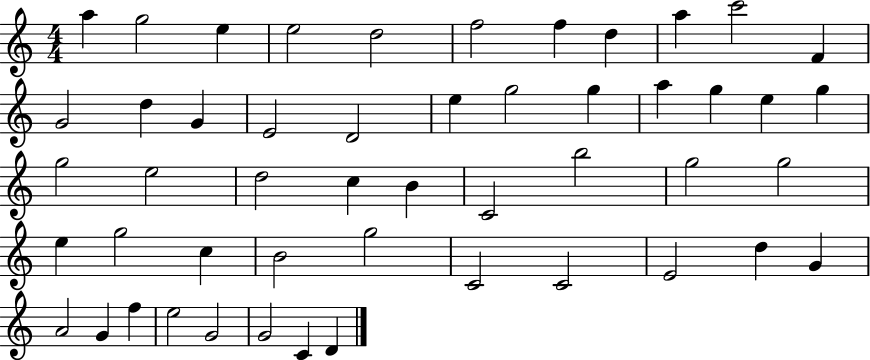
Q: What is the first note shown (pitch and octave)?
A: A5